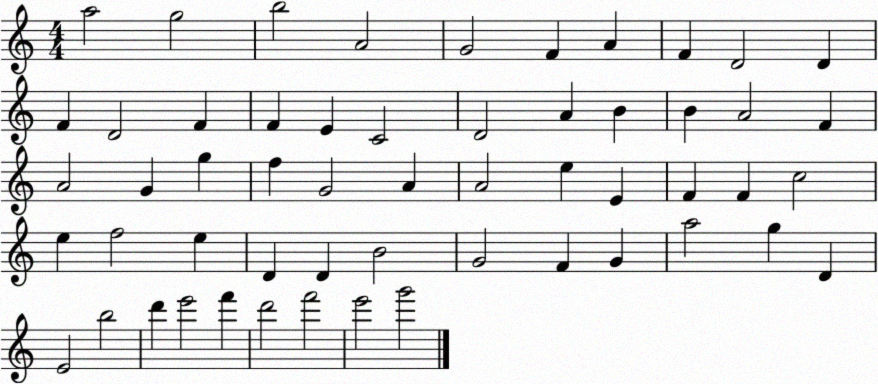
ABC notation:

X:1
T:
M:4/4
L:1/8
K:C
a4 g4 | b4 A4 | G4 F2 A2 | F2 D4 D2 |
F2 D4 F2 | F2 E2 C4 | D4 A2 B2 | B2 A4 F2 |
A4 G2 g2 | f2 G4 A2 | A4 e2 E2 | F2 F2 c4 |
e2 f4 e2 | D2 D2 B4 | G4 F2 G2 | a4 g2 D2 |
E4 b4 | d'2 e'4 f'2 | d'4 f'4 | e'4 g'4 |]